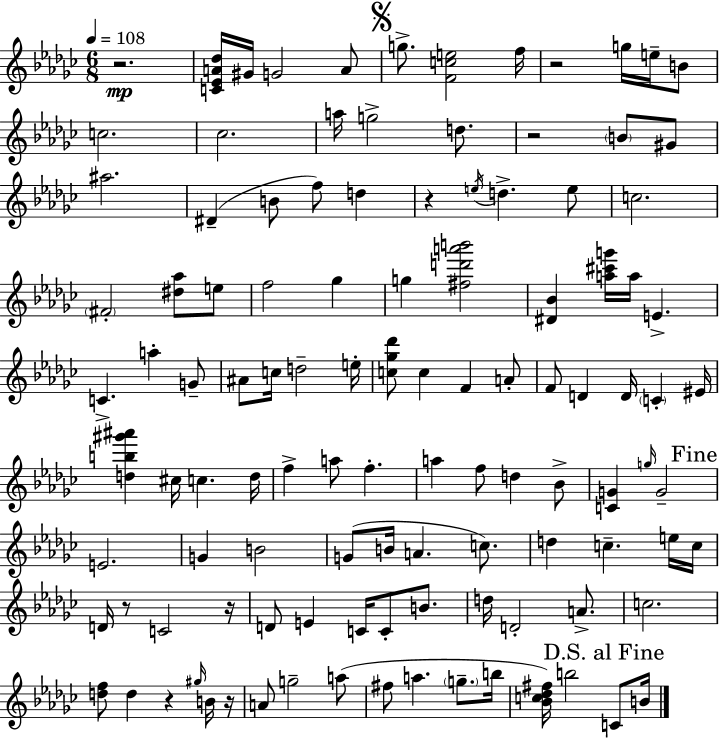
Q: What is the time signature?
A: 6/8